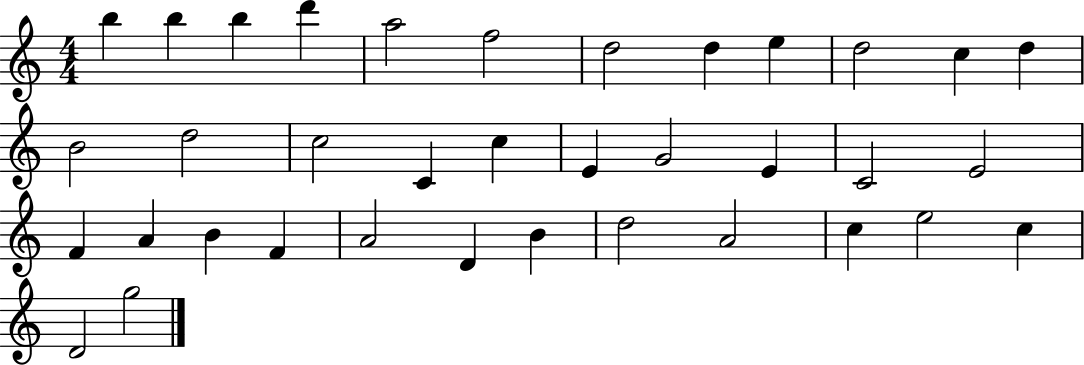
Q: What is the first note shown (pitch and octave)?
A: B5